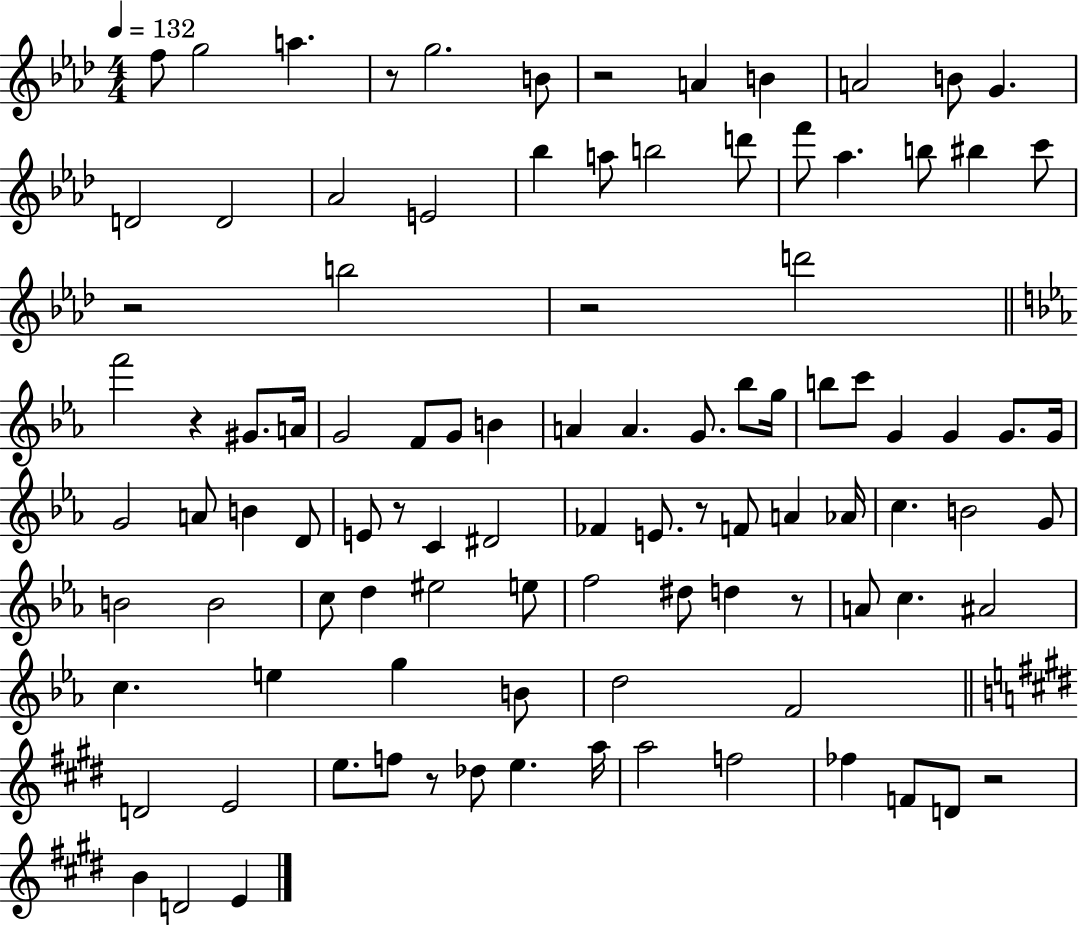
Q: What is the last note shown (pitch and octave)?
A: E4